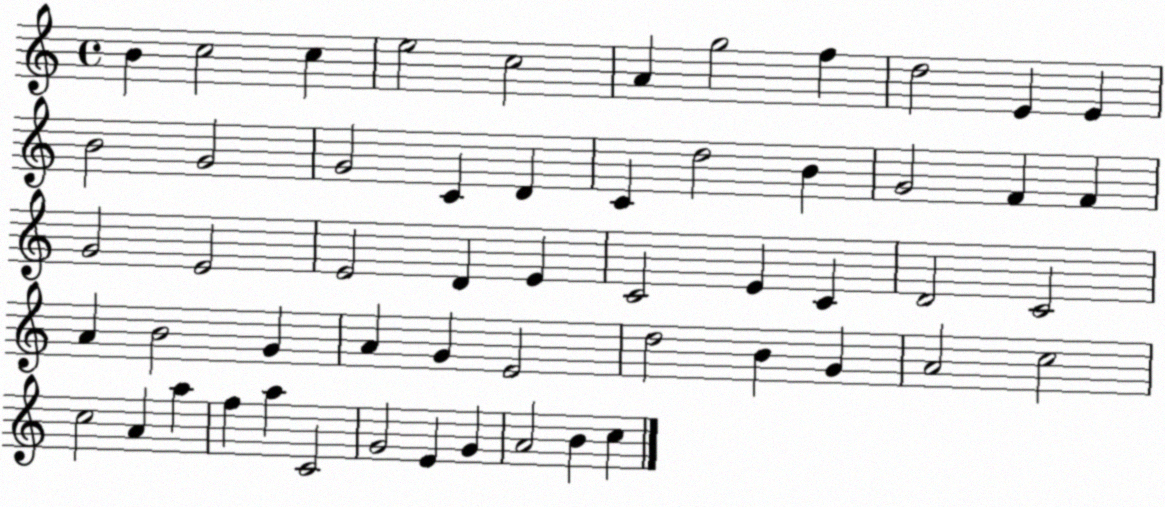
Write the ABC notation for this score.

X:1
T:
M:C
L:1/8
K:C
B2 c4 c2 | e4 c4 | A2 g4 f2 | d4 E2 E2 |
B4 G4 | G4 C2 D2 | C2 d4 B2 | G4 F2 F2 |
G4 E4 | E4 D2 E2 | C4 E2 C2 | D4 C4 |
A2 B4 G2 | A2 G2 E4 | d4 B2 G2 | A4 c4 |
c4 A2 a2 | f2 a2 C4 | G4 E2 G2 | A4 B2 c2 |]